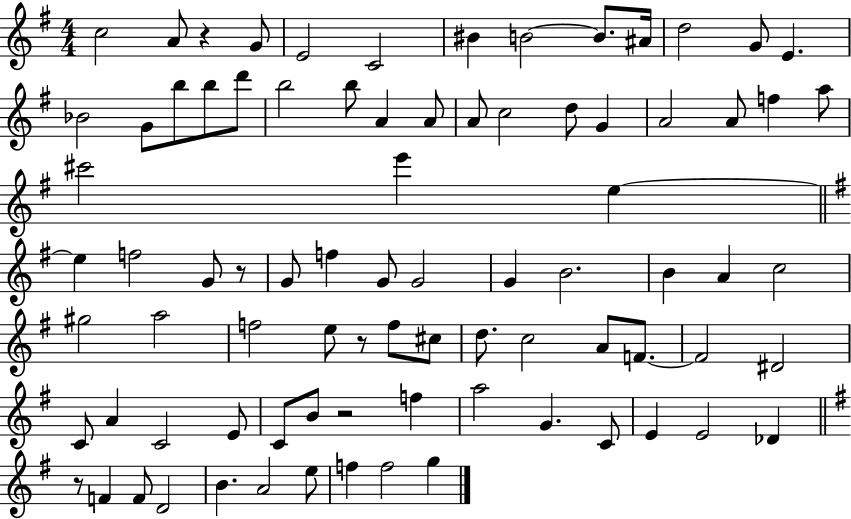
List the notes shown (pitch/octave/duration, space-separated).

C5/h A4/e R/q G4/e E4/h C4/h B#4/q B4/h B4/e. A#4/s D5/h G4/e E4/q. Bb4/h G4/e B5/e B5/e D6/e B5/h B5/e A4/q A4/e A4/e C5/h D5/e G4/q A4/h A4/e F5/q A5/e C#6/h E6/q E5/q E5/q F5/h G4/e R/e G4/e F5/q G4/e G4/h G4/q B4/h. B4/q A4/q C5/h G#5/h A5/h F5/h E5/e R/e F5/e C#5/e D5/e. C5/h A4/e F4/e. F4/h D#4/h C4/e A4/q C4/h E4/e C4/e B4/e R/h F5/q A5/h G4/q. C4/e E4/q E4/h Db4/q R/e F4/q F4/e D4/h B4/q. A4/h E5/e F5/q F5/h G5/q